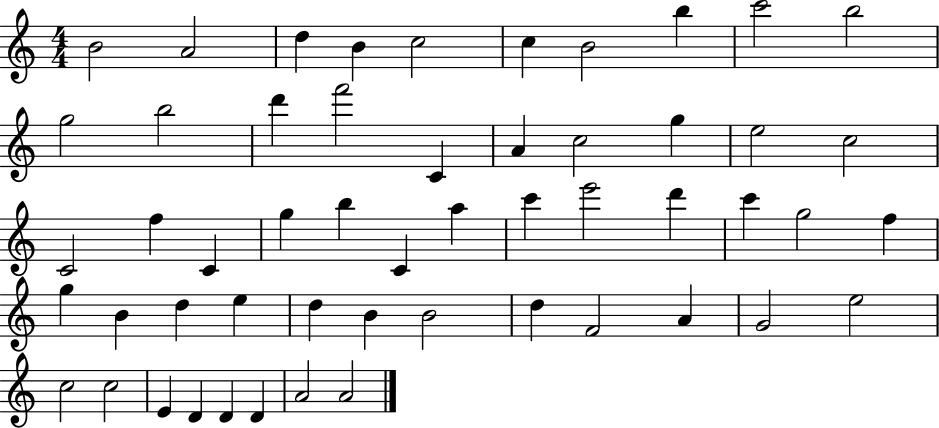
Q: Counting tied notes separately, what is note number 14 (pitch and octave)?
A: F6